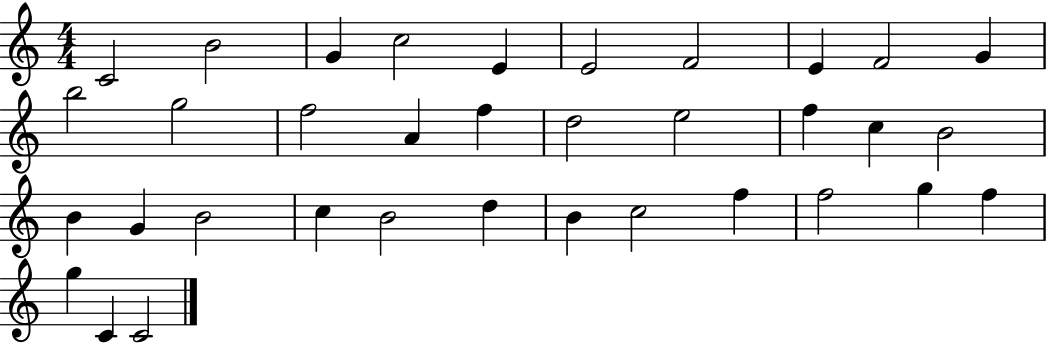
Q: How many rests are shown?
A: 0